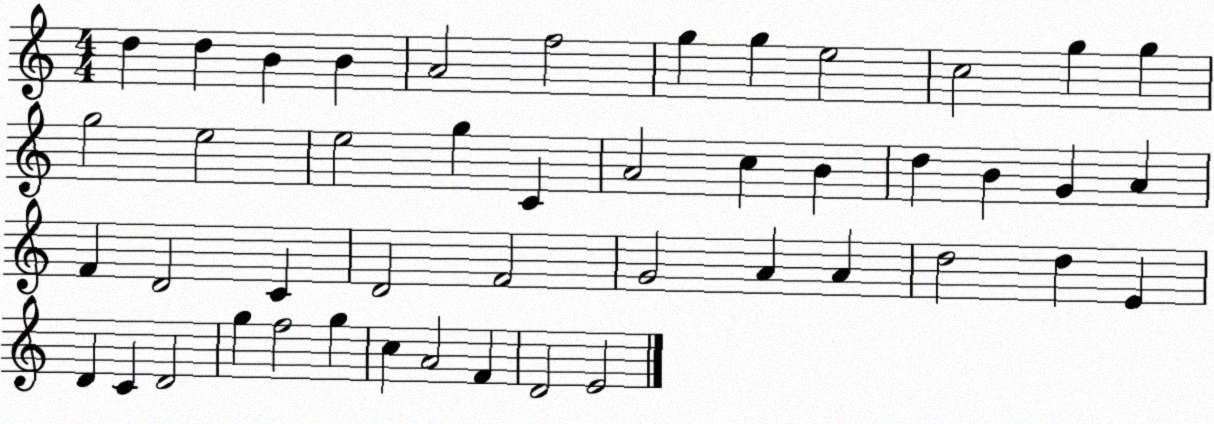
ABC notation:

X:1
T:
M:4/4
L:1/8
K:C
d2 d2 B2 B2 | A4 f4 | g2 g2 e4 | c4 g2 g2 |
g4 e4 | e4 g2 C2 | A4 c2 B2 | d2 B2 G2 A2 |
F2 D4 C2 | D4 F4 | G4 A2 A2 | d4 d2 E2 |
D2 C2 D4 | g2 f4 g2 | c2 A4 F2 | D4 E4 |]